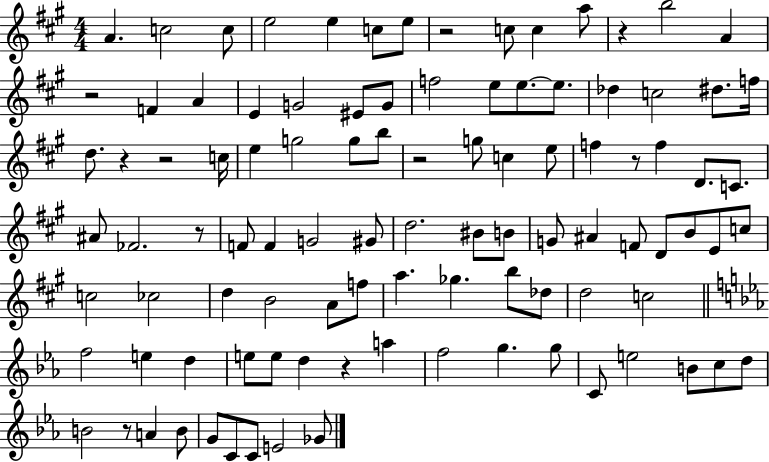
X:1
T:
M:4/4
L:1/8
K:A
A3 =c4 =c | e4 e2 =c e | z4 =c =c2 a | z2 b4 A2 |
z4 =F2 A2 | E2 =G4 ^E =G | =f4 e e3/2- e3/2 | _d2 =c4 ^d3/2 =f/2 |
d3/2 z2 z4 =c/2 | e2 =g4 =g b | z4 =g =c2 e | =f2 z =f2 D3/2 =C3/2 |
^A _F6 z | =F =F2 =G4 ^G | d6 ^B =B | =G ^A2 =F D B E =c |
=c4 _c4 | d2 B4 A =f | a3 _g3 b _d | d4 =c4 ||
K:Eb
f4 =e2 d2 | =e =e d2 z2 =a2 | f4 g3 g | C =e4 =B c d |
=B4 z =A2 =B | G C C =E4 _G |]